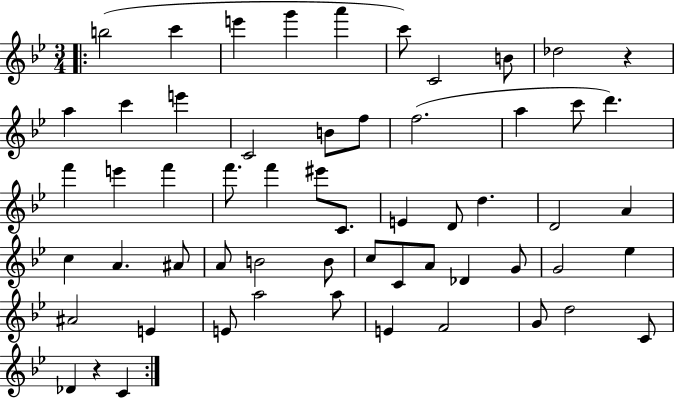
{
  \clef treble
  \numericTimeSignature
  \time 3/4
  \key bes \major
  \repeat volta 2 { \bar ".|:" b''2( c'''4 | e'''4 g'''4 a'''4 | c'''8) c'2 b'8 | des''2 r4 | \break a''4 c'''4 e'''4 | c'2 b'8 f''8 | f''2.( | a''4 c'''8 d'''4.) | \break f'''4 e'''4 f'''4 | f'''8. f'''4 eis'''8 c'8. | e'4 d'8 d''4. | d'2 a'4 | \break c''4 a'4. ais'8 | a'8 b'2 b'8 | c''8 c'8 a'8 des'4 g'8 | g'2 ees''4 | \break ais'2 e'4 | e'8 a''2 a''8 | e'4 f'2 | g'8 d''2 c'8 | \break des'4 r4 c'4 | }
}